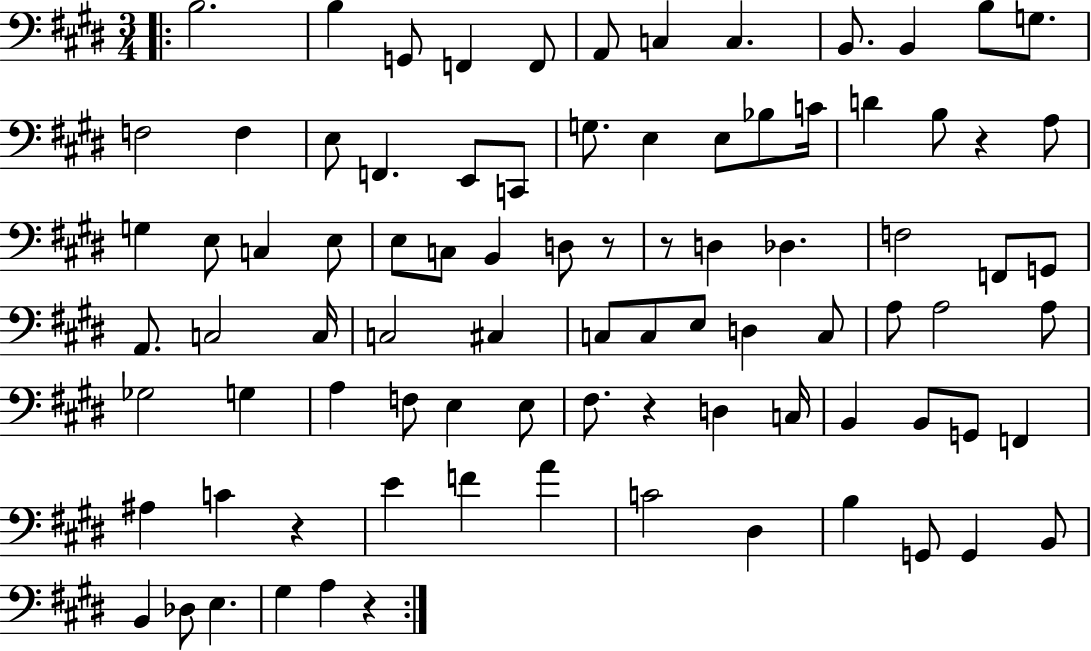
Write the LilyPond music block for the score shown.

{
  \clef bass
  \numericTimeSignature
  \time 3/4
  \key e \major
  \repeat volta 2 { \bar ".|:" b2. | b4 g,8 f,4 f,8 | a,8 c4 c4. | b,8. b,4 b8 g8. | \break f2 f4 | e8 f,4. e,8 c,8 | g8. e4 e8 bes8 c'16 | d'4 b8 r4 a8 | \break g4 e8 c4 e8 | e8 c8 b,4 d8 r8 | r8 d4 des4. | f2 f,8 g,8 | \break a,8. c2 c16 | c2 cis4 | c8 c8 e8 d4 c8 | a8 a2 a8 | \break ges2 g4 | a4 f8 e4 e8 | fis8. r4 d4 c16 | b,4 b,8 g,8 f,4 | \break ais4 c'4 r4 | e'4 f'4 a'4 | c'2 dis4 | b4 g,8 g,4 b,8 | \break b,4 des8 e4. | gis4 a4 r4 | }
}